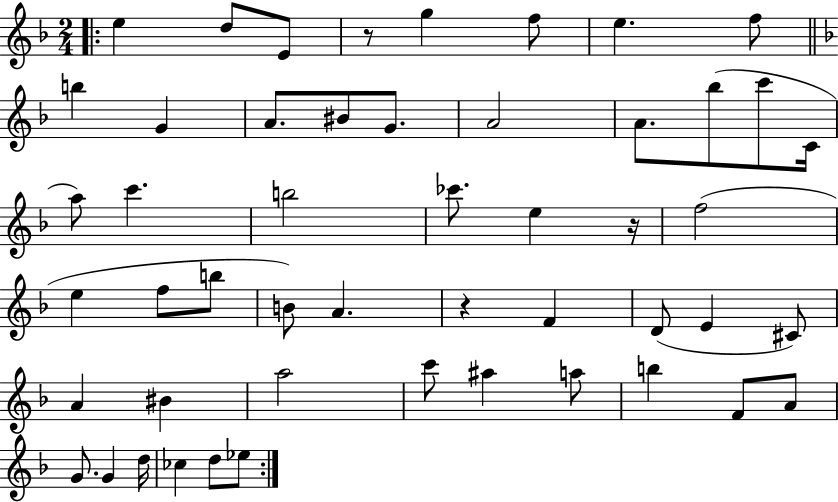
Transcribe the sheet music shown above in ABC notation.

X:1
T:
M:2/4
L:1/8
K:F
|: e2 d E | z g2 f | e3 f ||
K:F
=b2 G2 | A3/2 ^B G3/2 | A4 | A3/2 (b c' C/2 |
a) c'3 | =b4 | _c'3/2 e2 z/2 | (f4 |
e2 f =b | =B) A3 | z2 F2 | (D E2 ^C) |
A2 ^B2 | a4 | c' ^a2 =a | =b2 F A |
G3/2 G2 d/2 | _c2 d _e :|